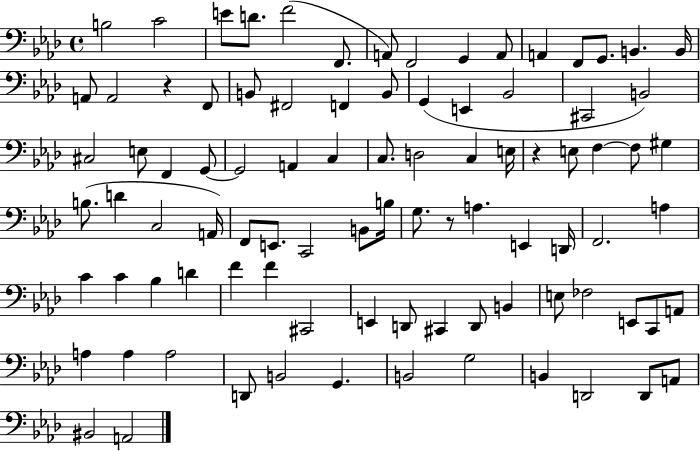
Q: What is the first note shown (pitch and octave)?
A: B3